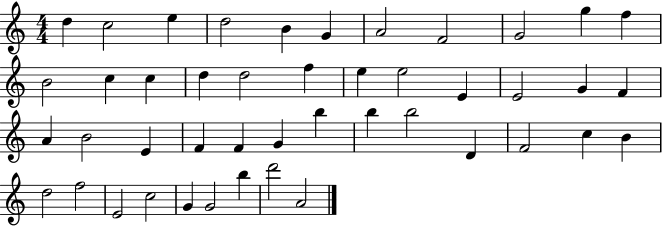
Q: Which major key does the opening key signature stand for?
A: C major